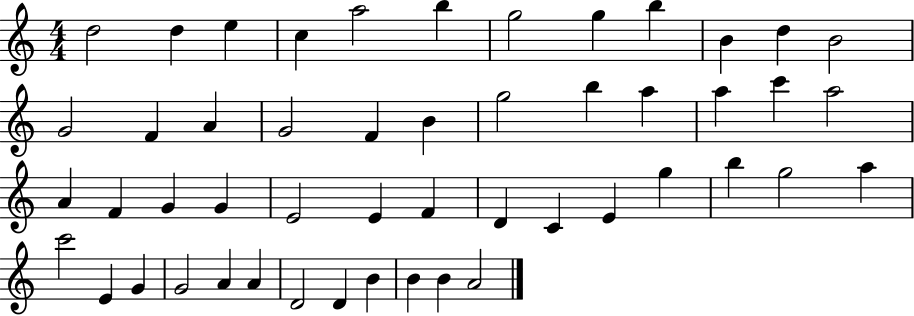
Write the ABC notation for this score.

X:1
T:
M:4/4
L:1/8
K:C
d4 d2 e2 | c2 a4 b2 | g4 g2 b2 | B2 d2 B4 |
G4 F2 A2 | G4 F2 B2 | g4 b2 a2 | a2 c'2 a4 |
A2 F2 G2 G2 | E4 E2 F2 | D2 C2 E2 g2 | b2 g4 a2 |
c'4 E2 G2 | G4 A2 A2 | D4 D2 B2 | B2 B2 A4 |]